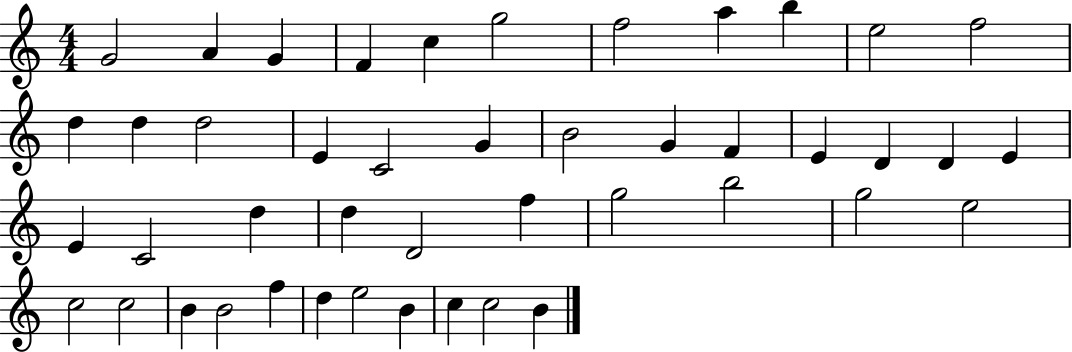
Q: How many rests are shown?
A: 0